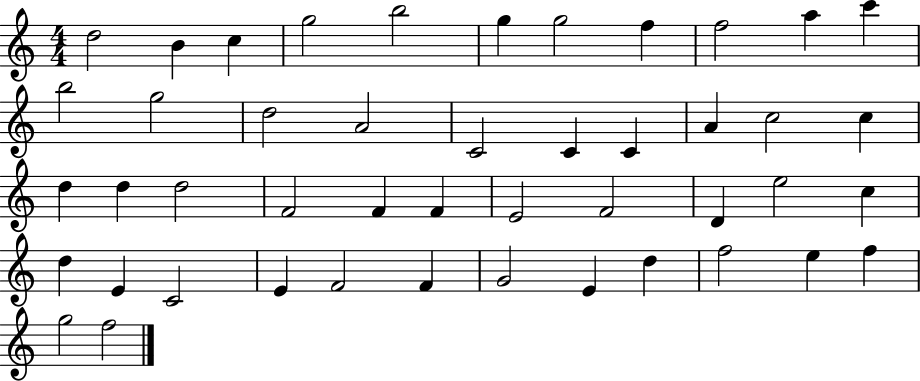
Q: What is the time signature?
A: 4/4